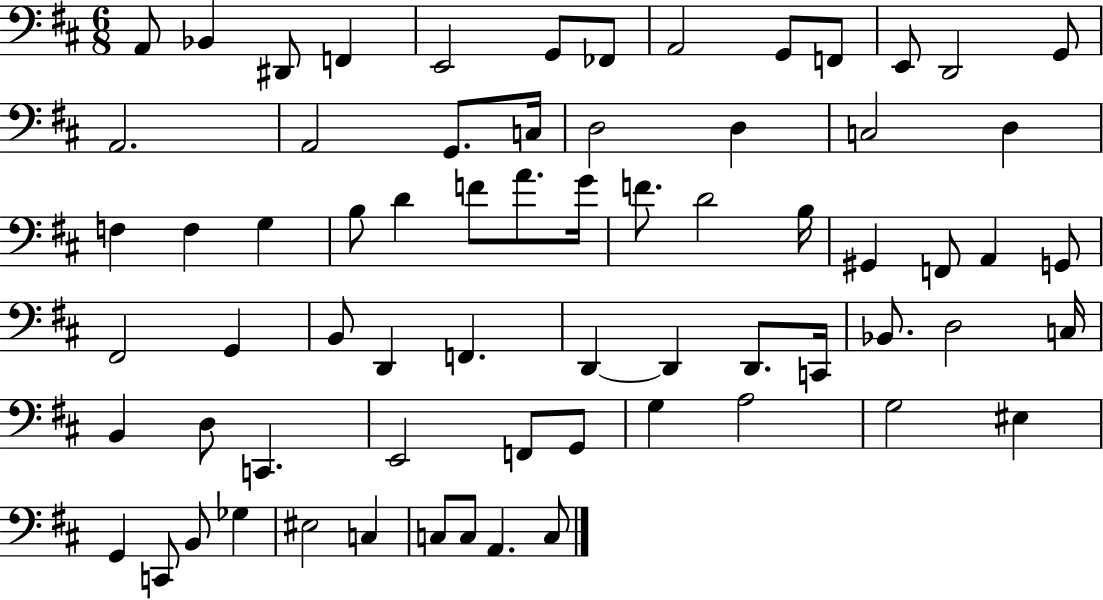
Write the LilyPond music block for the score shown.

{
  \clef bass
  \numericTimeSignature
  \time 6/8
  \key d \major
  a,8 bes,4 dis,8 f,4 | e,2 g,8 fes,8 | a,2 g,8 f,8 | e,8 d,2 g,8 | \break a,2. | a,2 g,8. c16 | d2 d4 | c2 d4 | \break f4 f4 g4 | b8 d'4 f'8 a'8. g'16 | f'8. d'2 b16 | gis,4 f,8 a,4 g,8 | \break fis,2 g,4 | b,8 d,4 f,4. | d,4~ d,4 d,8. c,16 | bes,8. d2 c16 | \break b,4 d8 c,4. | e,2 f,8 g,8 | g4 a2 | g2 eis4 | \break g,4 c,8 b,8 ges4 | eis2 c4 | c8 c8 a,4. c8 | \bar "|."
}